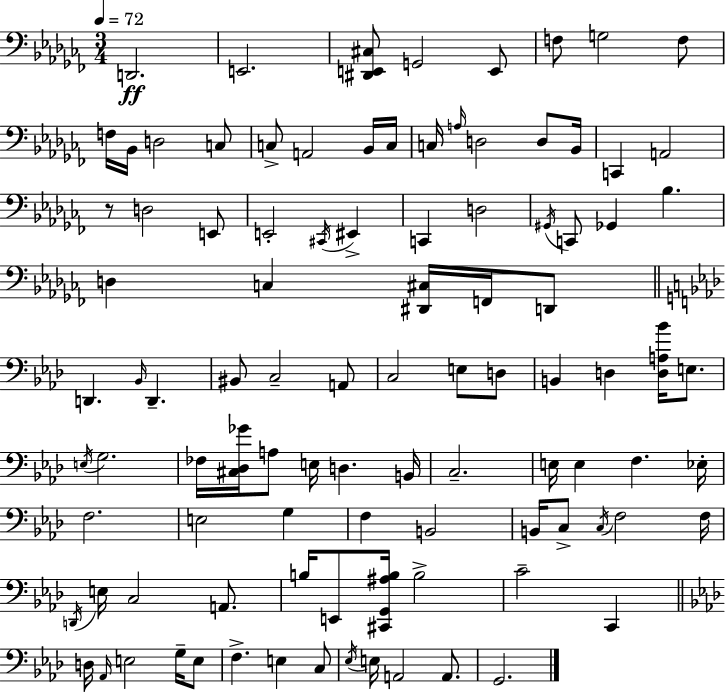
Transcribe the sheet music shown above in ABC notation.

X:1
T:
M:3/4
L:1/8
Q:1/4=72
K:Abm clef=bass
!ff!=D,,6 | =E,,6 | [^D,,=E,,^C,] =G,,4 =E,, | =F, =G,4 =F, |
=F,/2 B,,/2 =D,4 =C, | !accent!=C, =A,,4 B,,/2 =C,/2 | =C,/2 {=A,/2} =D,4 =D, B,,/2 | =C,,2 =A,,4 |
z =D,4 =E,, | .=E,,4 {/^C,,/2} !accent!^E,,2 | =C,,2 =D,4 | {/^G,,/2} =C,, _G,,2 B,3 |
=D,2 =C,2 [^D,,^C,]/2 =F,,/2 =D,, ||
K:Ab clef=bass
=D,,3 {B,,/2} !tenuto!=D,,3 | ^B,, !tenuto!C,4 =A,, | C,4 =E, =D, | =B,,2 =D,2 [=D,=A,_B]/2 =E,3/2 |
{/=E,/2} G,6 | _F,/2 [^C,D,_G]/2 =A, =E,/2 =D,3 =B,,/2 | !tenuto!C,6 | =E,/2 =E,2 F,3 ._E,/2 |
F,6 | =E,4 G,2 | F,2 =B,,4 | =B,,/2 !accent!C, {/C,/2} F,4 F,/2 |
{/=D,,/2} =E,/2 C,4 =A,,3/2 | =B,/2 =E,, [^C,,G,,^A,=B,]/2 !accent!=B,4 | !tenuto!C4 C,,2 ||
K:Ab clef=bass
=D,/2 {A,,/2} =E,4 !tenuto!G,/2 =E, | !accent!F,3 =E,2 C, | {/E,/2} =E,/2 =A,,4 =A,,3/2 | G,,6 |]